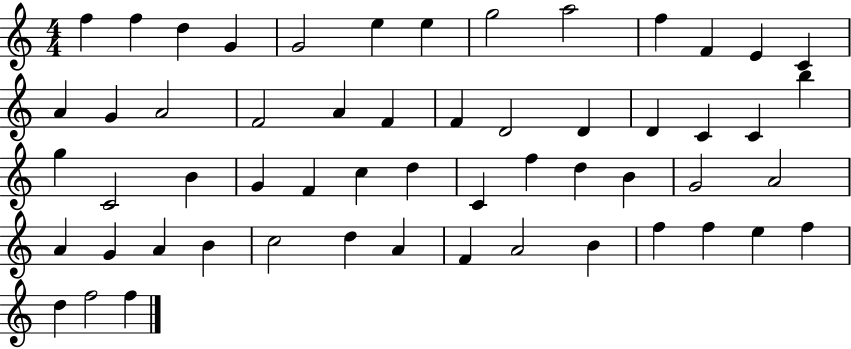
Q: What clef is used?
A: treble